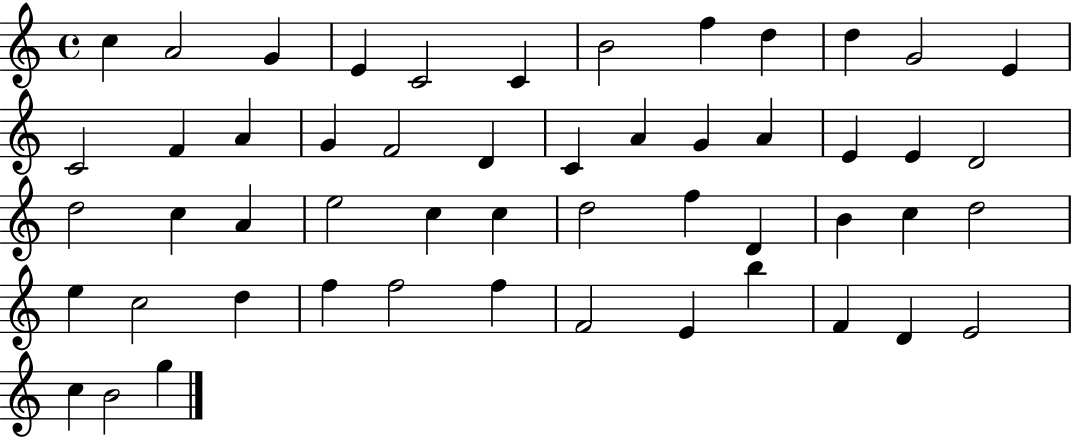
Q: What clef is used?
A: treble